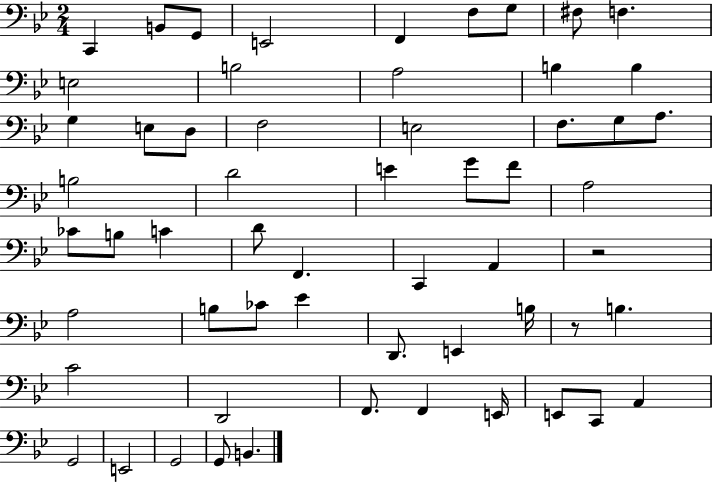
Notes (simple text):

C2/q B2/e G2/e E2/h F2/q F3/e G3/e F#3/e F3/q. E3/h B3/h A3/h B3/q B3/q G3/q E3/e D3/e F3/h E3/h F3/e. G3/e A3/e. B3/h D4/h E4/q G4/e F4/e A3/h Cb4/e B3/e C4/q D4/e F2/q. C2/q A2/q R/h A3/h B3/e Cb4/e Eb4/q D2/e. E2/q B3/s R/e B3/q. C4/h D2/h F2/e. F2/q E2/s E2/e C2/e A2/q G2/h E2/h G2/h G2/e B2/q.